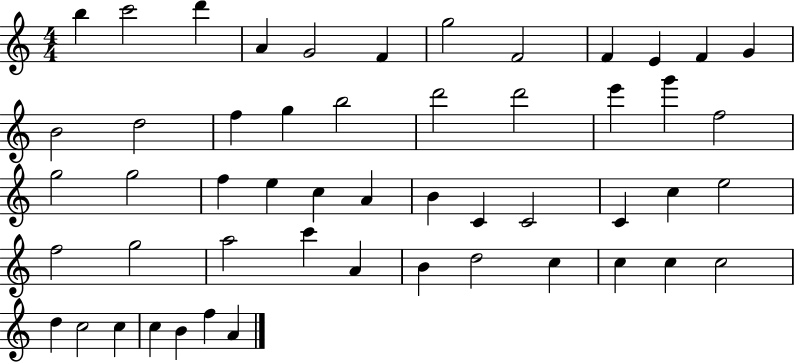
{
  \clef treble
  \numericTimeSignature
  \time 4/4
  \key c \major
  b''4 c'''2 d'''4 | a'4 g'2 f'4 | g''2 f'2 | f'4 e'4 f'4 g'4 | \break b'2 d''2 | f''4 g''4 b''2 | d'''2 d'''2 | e'''4 g'''4 f''2 | \break g''2 g''2 | f''4 e''4 c''4 a'4 | b'4 c'4 c'2 | c'4 c''4 e''2 | \break f''2 g''2 | a''2 c'''4 a'4 | b'4 d''2 c''4 | c''4 c''4 c''2 | \break d''4 c''2 c''4 | c''4 b'4 f''4 a'4 | \bar "|."
}